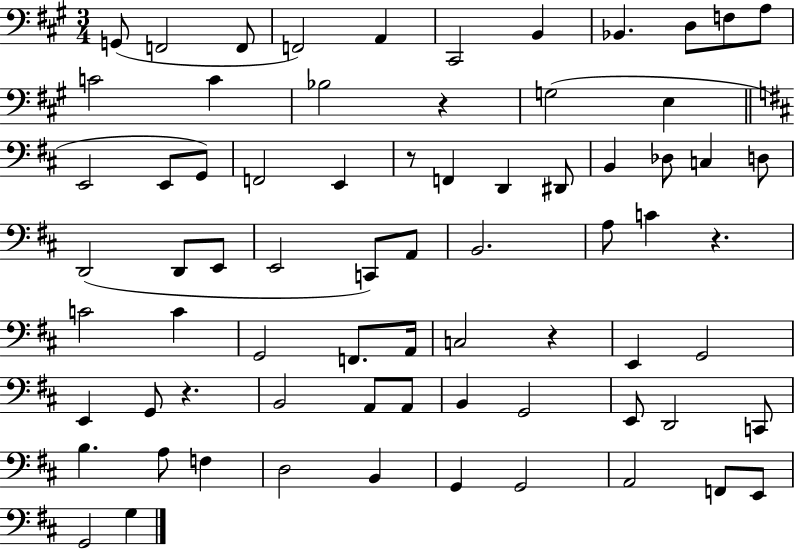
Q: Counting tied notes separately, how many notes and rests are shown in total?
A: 72